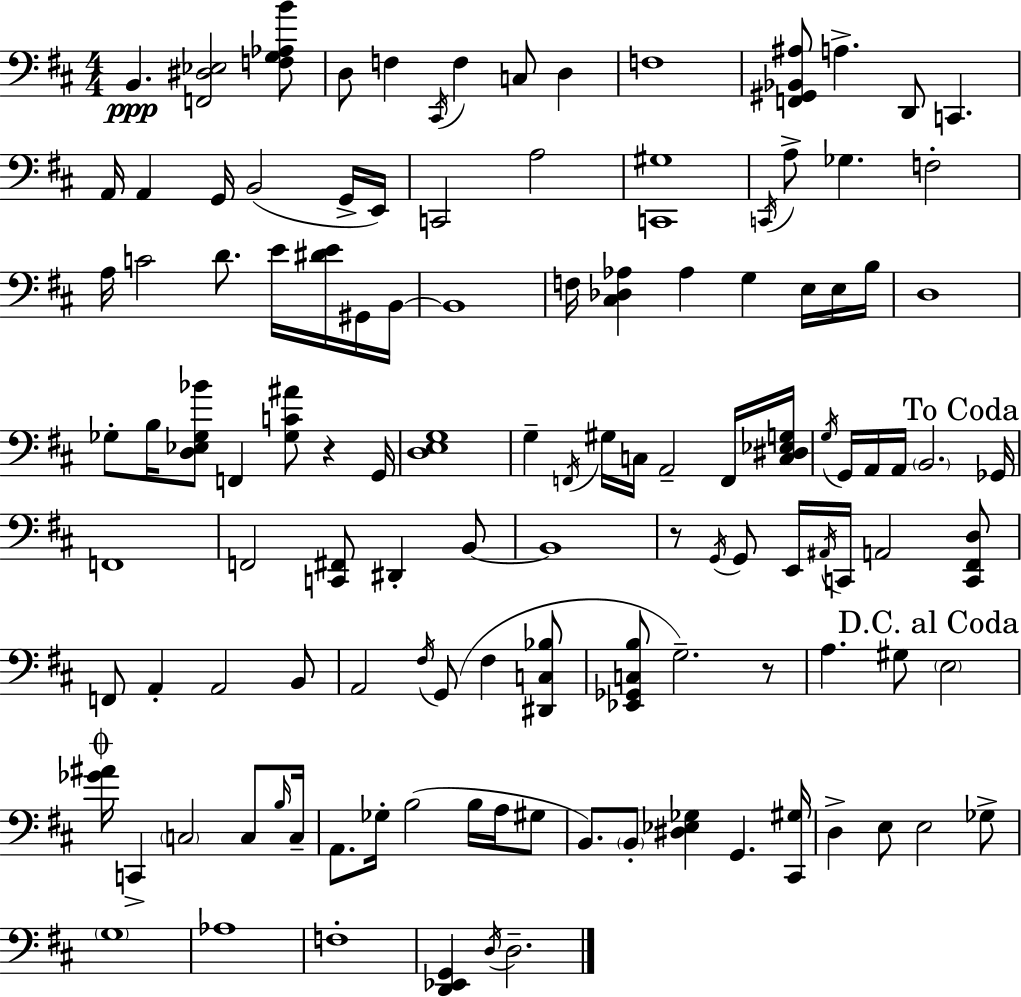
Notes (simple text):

B2/q. [F2,D#3,Eb3]/h [F3,G3,Ab3,B4]/e D3/e F3/q {C#2/s} F3/q C3/e D3/q F3/w [F2,G#2,Bb2,A#3]/e A3/q. D2/e C2/q. A2/s A2/q G2/s B2/h G2/s E2/s C2/h A3/h [C2,G#3]/w {C2/s} A3/e Gb3/q. F3/h A3/s C4/h D4/e. E4/s [D#4,E4]/s G#2/s B2/s B2/w F3/s [C#3,Db3,Ab3]/q Ab3/q G3/q E3/s E3/s B3/s D3/w Gb3/e B3/s [D3,Eb3,Gb3,Bb4]/e F2/q [Gb3,C4,A#4]/e R/q G2/s [D3,E3,G3]/w G3/q {F2/s} G#3/s C3/s A2/h F2/s [C3,D#3,Eb3,G3]/s {G3/s} G2/s A2/s A2/s B2/h. Gb2/s F2/w F2/h [C2,F#2]/e D#2/q B2/e B2/w R/e {G2/s} G2/e E2/s {A#2/s} C2/s A2/h [C2,F#2,D3]/e F2/e A2/q A2/h B2/e A2/h {F#3/s} G2/e F#3/q [D#2,C3,Bb3]/e [Eb2,Gb2,C3,B3]/e G3/h. R/e A3/q. G#3/e E3/h [Gb4,A#4]/s C2/q C3/h C3/e {B3/s} C3/s A2/e. Gb3/s B3/h B3/s A3/s G#3/e B2/e. B2/e [D#3,Eb3,Gb3]/q G2/q. [C#2,G#3]/s D3/q E3/e E3/h Gb3/e G3/w Ab3/w F3/w [D2,Eb2,G2]/q {D3/s} D3/h.